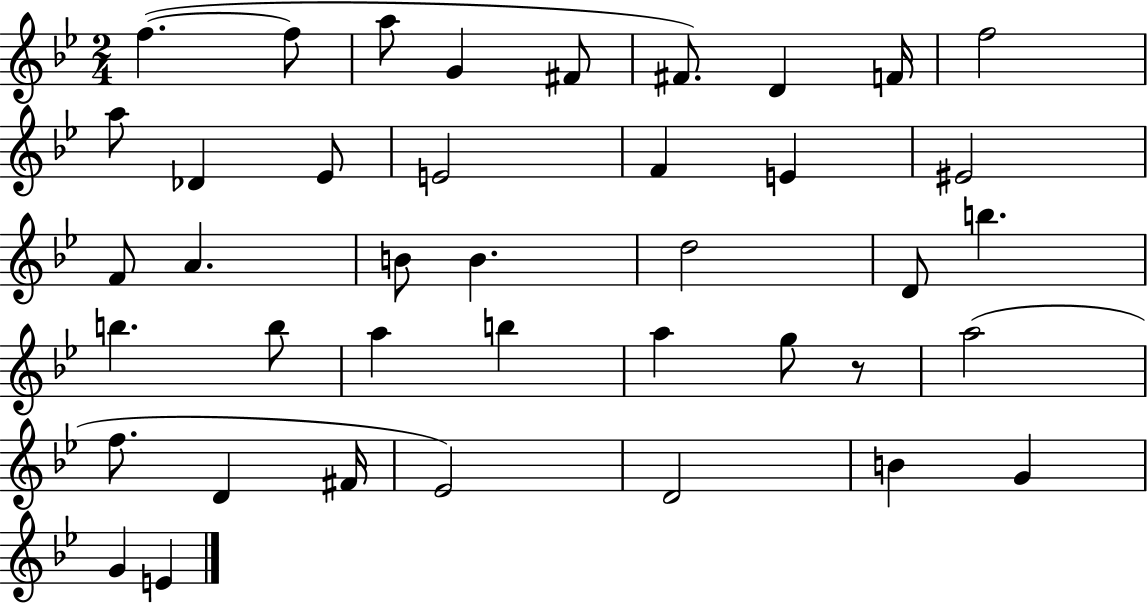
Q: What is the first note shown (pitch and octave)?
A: F5